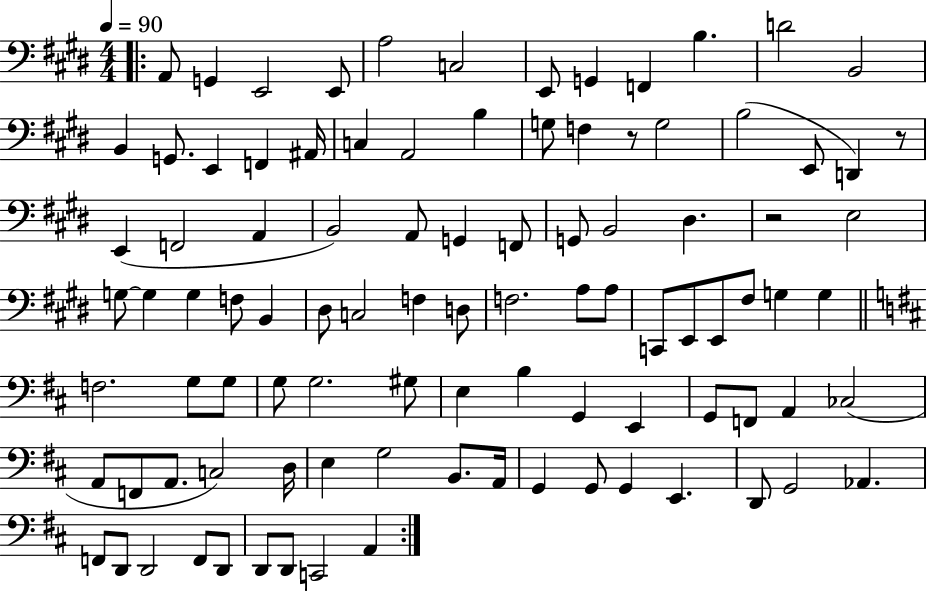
A2/e G2/q E2/h E2/e A3/h C3/h E2/e G2/q F2/q B3/q. D4/h B2/h B2/q G2/e. E2/q F2/q A#2/s C3/q A2/h B3/q G3/e F3/q R/e G3/h B3/h E2/e D2/q R/e E2/q F2/h A2/q B2/h A2/e G2/q F2/e G2/e B2/h D#3/q. R/h E3/h G3/e G3/q G3/q F3/e B2/q D#3/e C3/h F3/q D3/e F3/h. A3/e A3/e C2/e E2/e E2/e F#3/e G3/q G3/q F3/h. G3/e G3/e G3/e G3/h. G#3/e E3/q B3/q G2/q E2/q G2/e F2/e A2/q Cb3/h A2/e F2/e A2/e. C3/h D3/s E3/q G3/h B2/e. A2/s G2/q G2/e G2/q E2/q. D2/e G2/h Ab2/q. F2/e D2/e D2/h F2/e D2/e D2/e D2/e C2/h A2/q